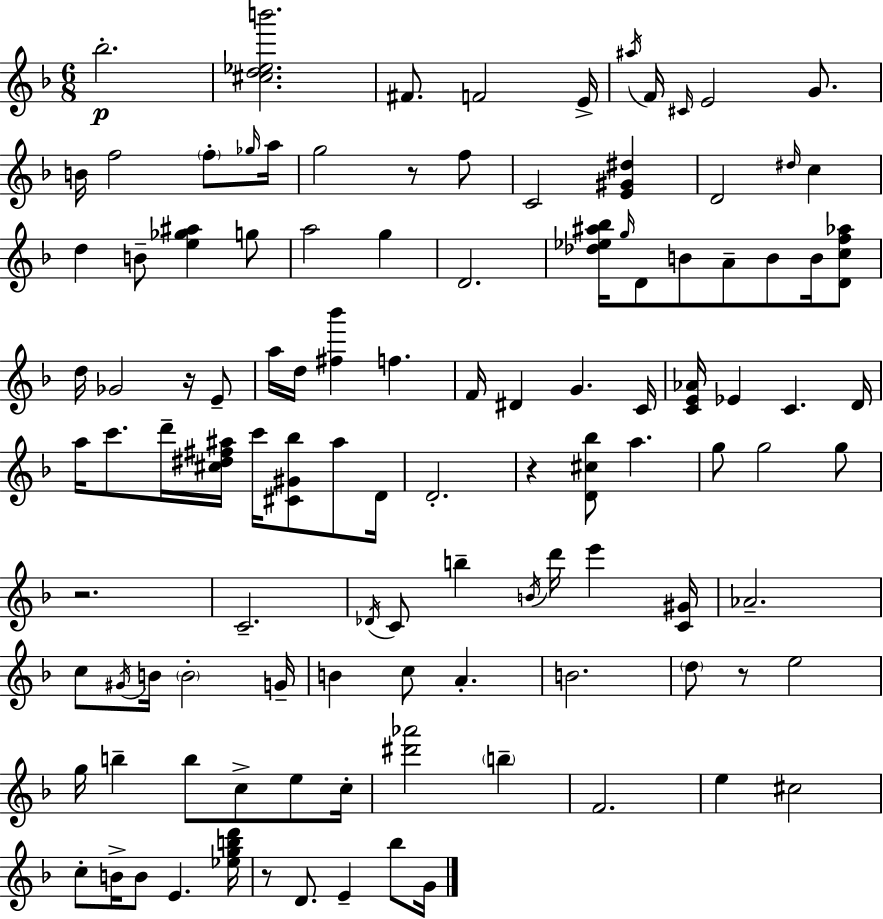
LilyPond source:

{
  \clef treble
  \numericTimeSignature
  \time 6/8
  \key d \minor
  bes''2.-.\p | <cis'' d'' ees'' b'''>2. | fis'8. f'2 e'16-> | \acciaccatura { ais''16 } f'16 \grace { cis'16 } e'2 g'8. | \break b'16 f''2 \parenthesize f''8-. \grace { ges''16 } a''16 | g''2 r8 f''8 | c'2 <e' gis' dis''>4 | d'2 \grace { dis''16 } c''4 | \break d''4 b'8-- <e'' ges'' ais''>4 g''8 | a''2 g''4 | d'2. | <des'' ees'' ais'' bes''>16 \grace { g''16 } d'8 b'8 a'8-- b'8 b'16 <d' c'' f'' aes''>8 | \break d''16 ges'2 r16 e'8-- | a''16 d''16 <fis'' bes'''>4 f''4. | f'16 dis'4 g'4. c'16 | <c' e' aes'>16 ees'4 c'4. d'16 | \break a''16 c'''8. d'''16-- <cis'' dis'' fis'' ais''>16 c'''16 <cis' gis' bes''>8 ais''8 d'16 | d'2.-. | r4 <d' cis'' bes''>8 a''4. | g''8 g''2 g''8 | \break r2. | c'2.-- | \acciaccatura { des'16 } c'8 b''4-- \acciaccatura { b'16 } d'''16 e'''4 <c' gis'>16 | aes'2.-- | \break c''8 \acciaccatura { gis'16 } b'16 \parenthesize b'2-. g'16-- | b'4 c''8 a'4.-. | b'2. | \parenthesize d''8 r8 e''2 | \break g''16 b''4-- b''8 c''8-> e''8 c''16-. | <dis''' aes'''>2 \parenthesize b''4-- | f'2. | e''4 cis''2 | \break c''8-. b'16-> b'8 e'4. <ees'' g'' b'' d'''>16 | r8 d'8. e'4-- bes''8 g'16 | \bar "|."
}